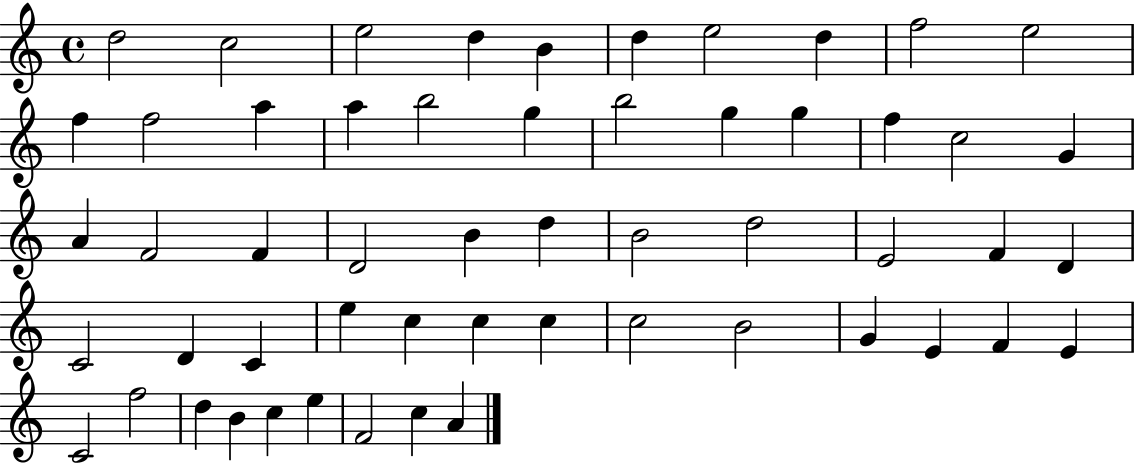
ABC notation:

X:1
T:
M:C
L:1/8
K:C
d4 c4 | e4 d2 B2 | d2 e4 d2 | f4 e4 |
f2 f4 a2 | a2 b4 g2 | b4 g2 g2 | f2 c4 G2 |
A2 F4 F2 | D4 B2 d2 | B4 d4 | E4 F2 D2 |
C4 D2 C2 | e2 c2 c2 c2 | c4 B4 | G2 E2 F2 E2 |
C4 f4 | d2 B2 c2 e2 | F4 c2 A2 |]